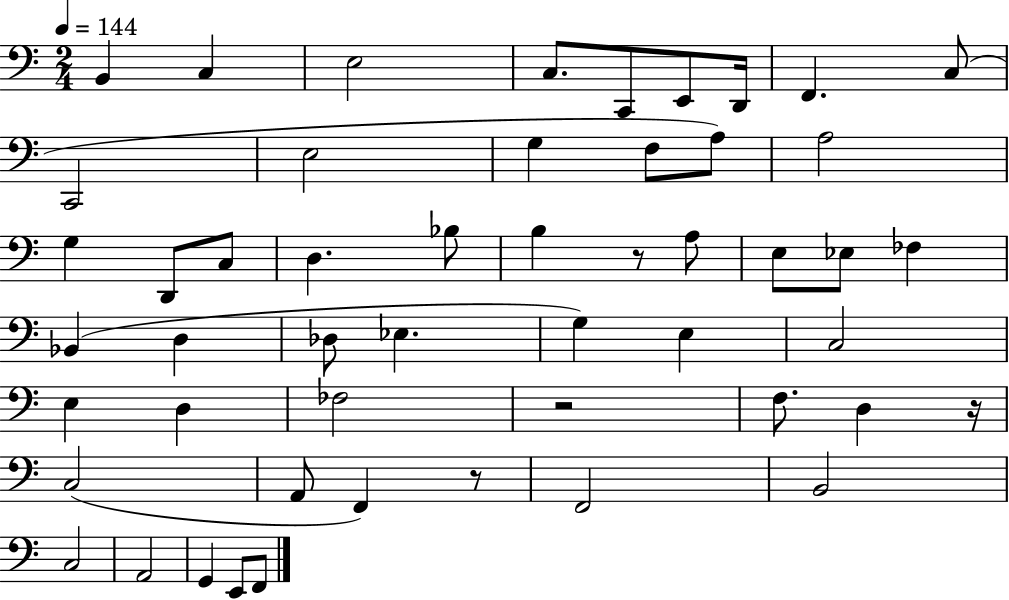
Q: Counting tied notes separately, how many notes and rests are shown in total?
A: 51